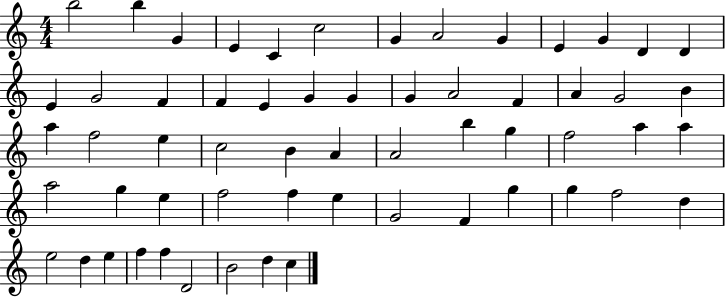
B5/h B5/q G4/q E4/q C4/q C5/h G4/q A4/h G4/q E4/q G4/q D4/q D4/q E4/q G4/h F4/q F4/q E4/q G4/q G4/q G4/q A4/h F4/q A4/q G4/h B4/q A5/q F5/h E5/q C5/h B4/q A4/q A4/h B5/q G5/q F5/h A5/q A5/q A5/h G5/q E5/q F5/h F5/q E5/q G4/h F4/q G5/q G5/q F5/h D5/q E5/h D5/q E5/q F5/q F5/q D4/h B4/h D5/q C5/q